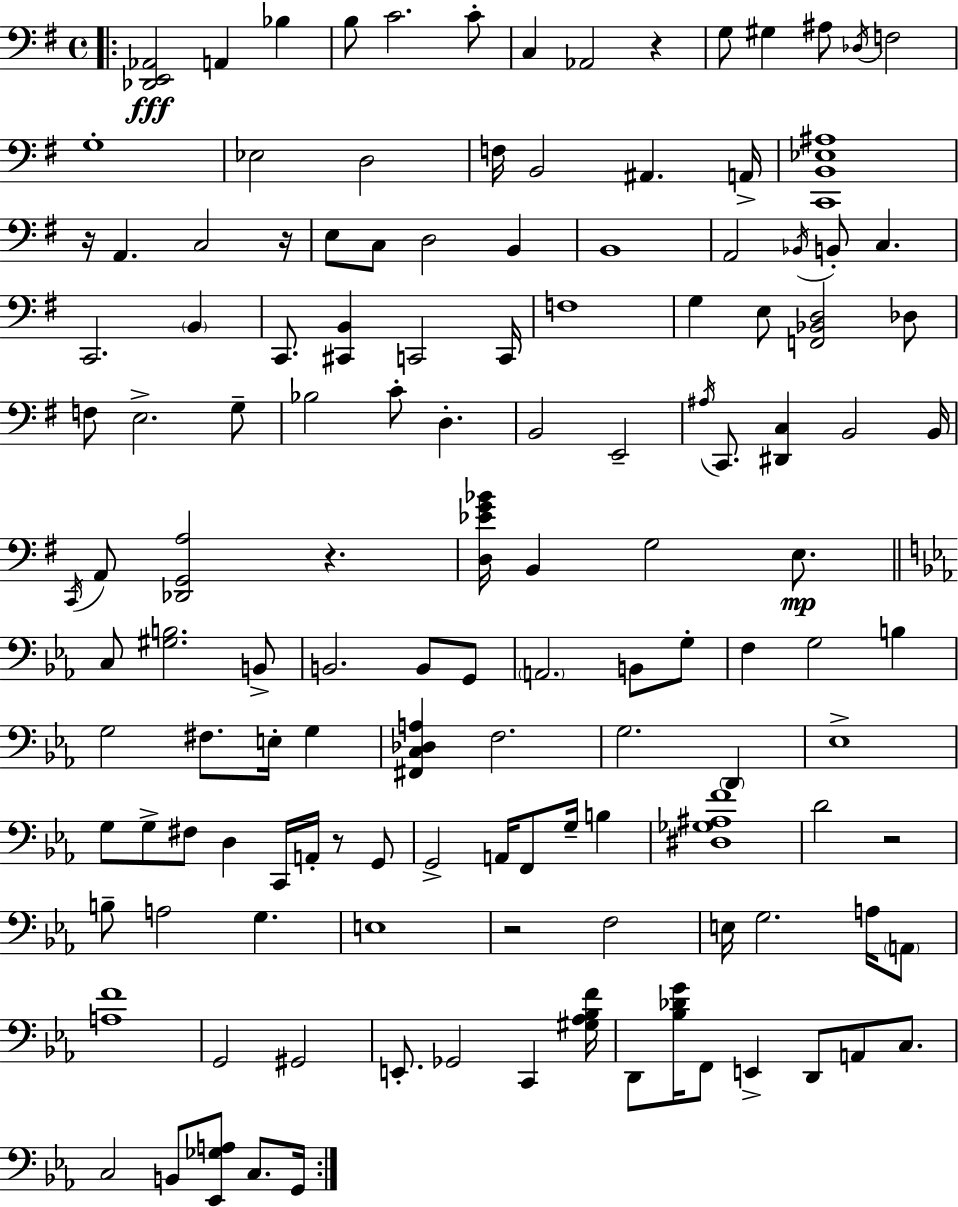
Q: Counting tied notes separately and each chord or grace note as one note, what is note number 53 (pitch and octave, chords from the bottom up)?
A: C2